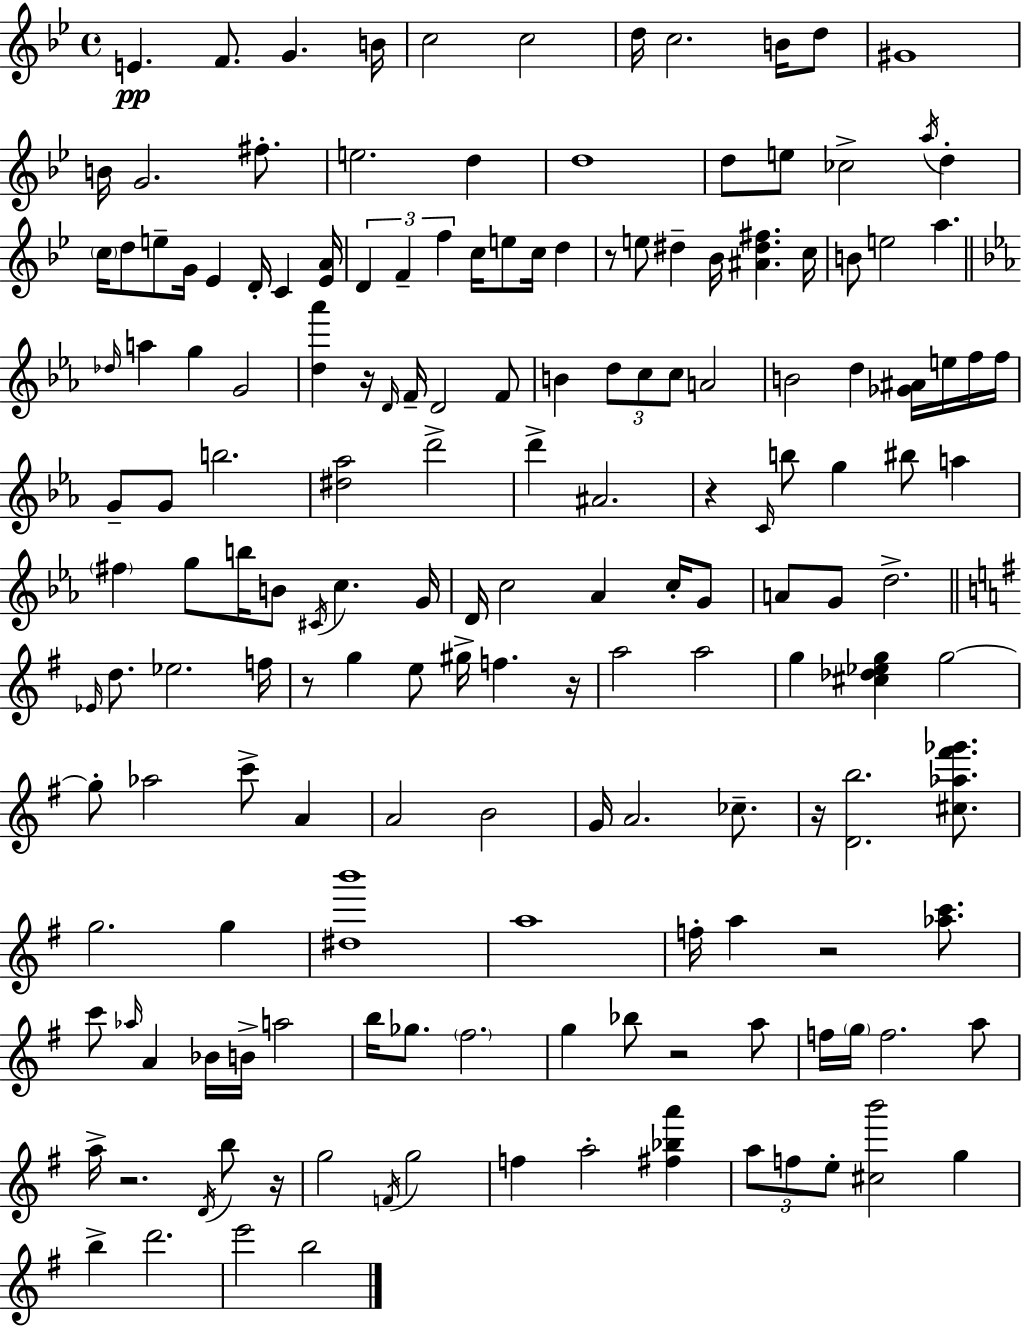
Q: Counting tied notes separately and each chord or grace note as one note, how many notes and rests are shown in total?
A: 167